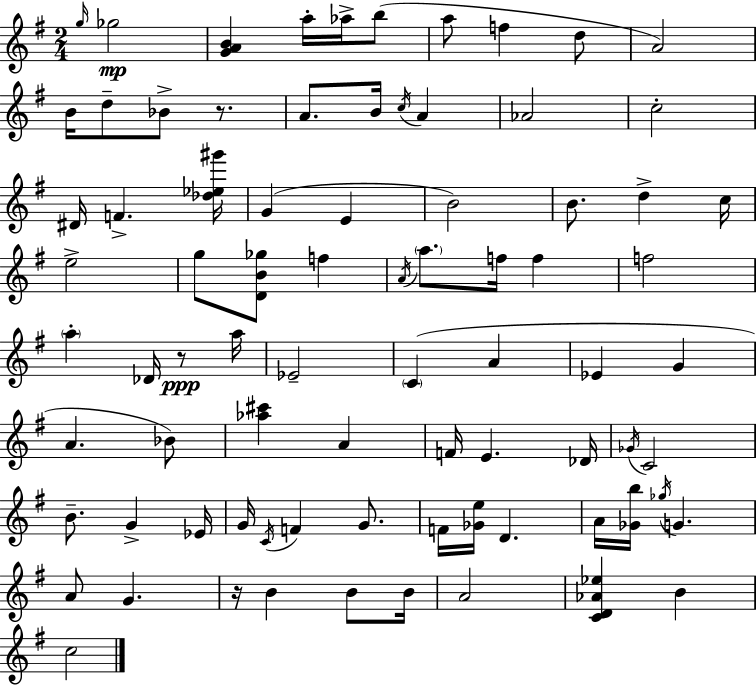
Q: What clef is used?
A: treble